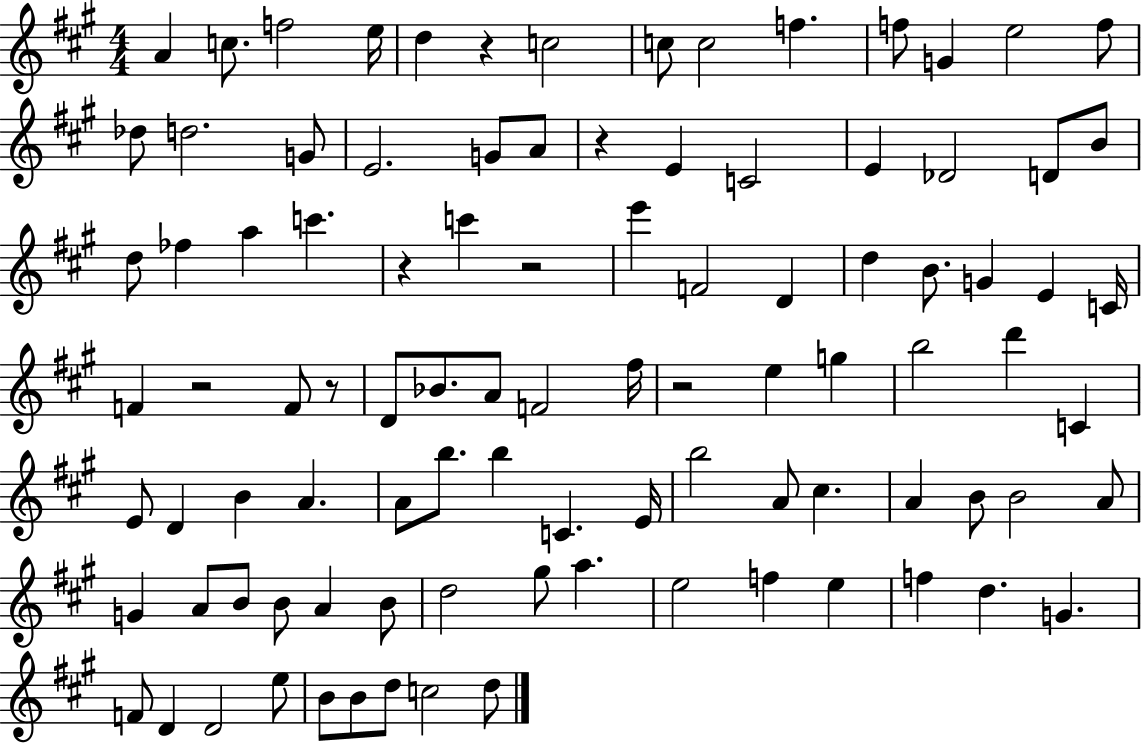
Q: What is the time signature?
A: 4/4